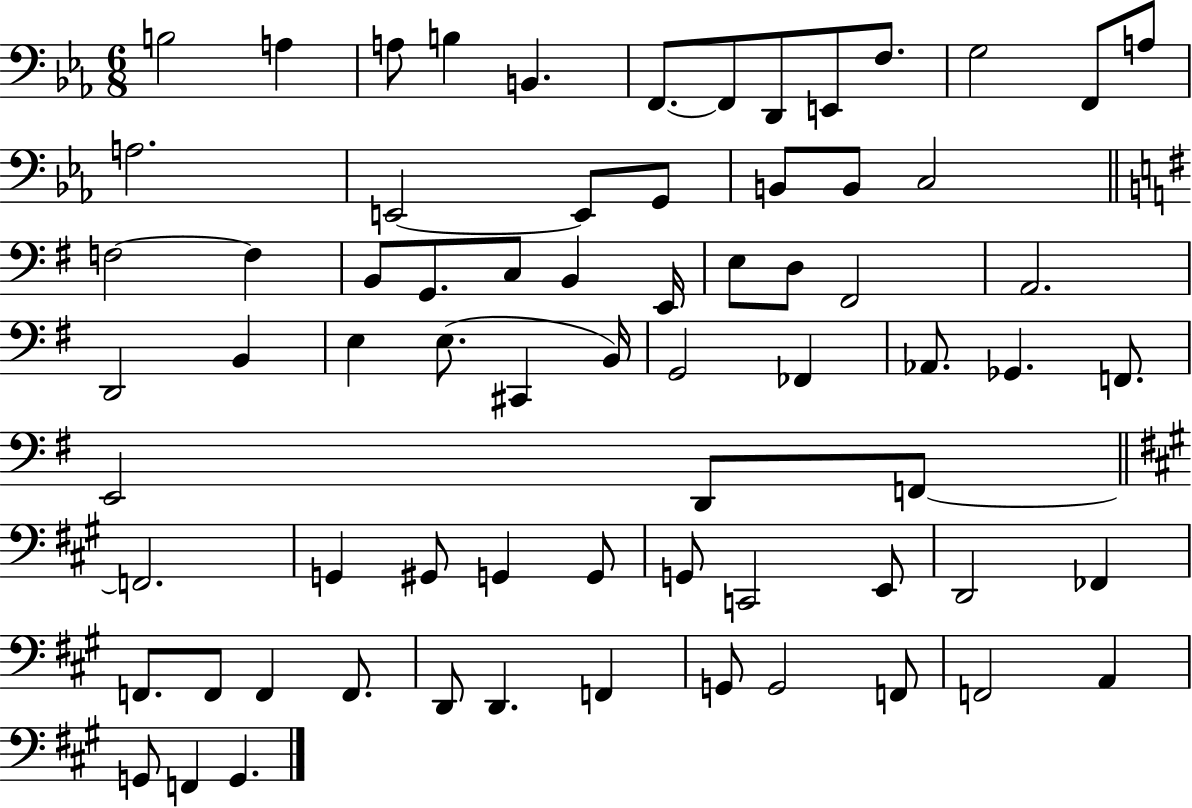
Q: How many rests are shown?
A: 0